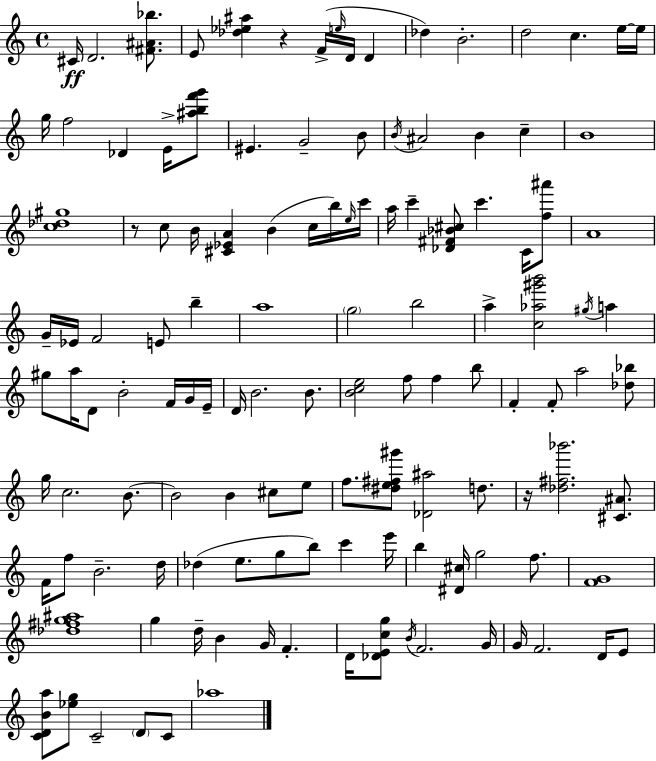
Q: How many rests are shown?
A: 3